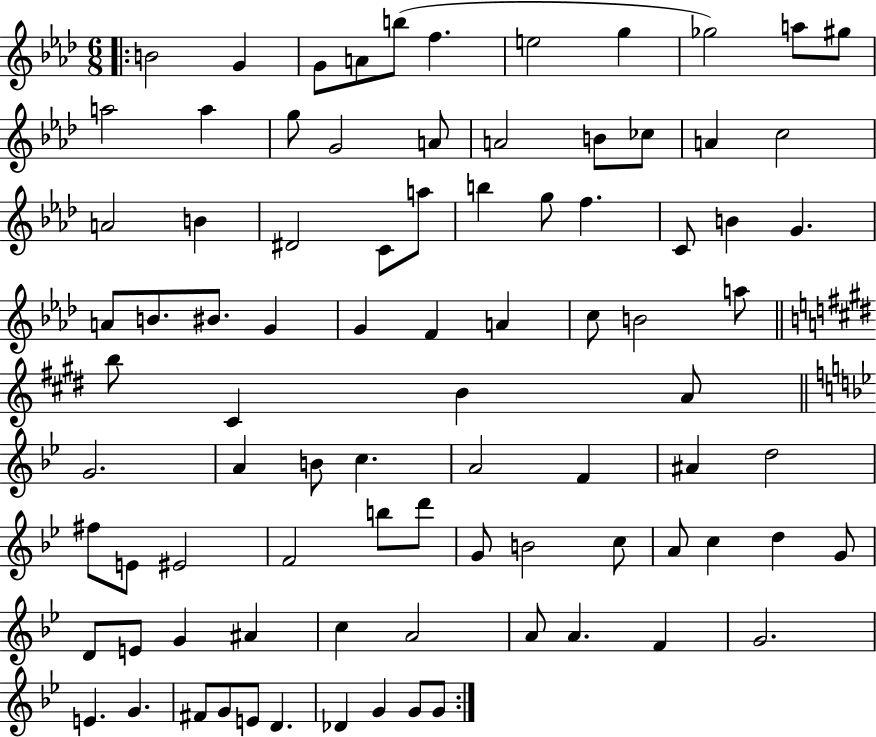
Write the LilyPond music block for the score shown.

{
  \clef treble
  \numericTimeSignature
  \time 6/8
  \key aes \major
  \repeat volta 2 { \bar ".|:" b'2 g'4 | g'8 a'8 b''8( f''4. | e''2 g''4 | ges''2) a''8 gis''8 | \break a''2 a''4 | g''8 g'2 a'8 | a'2 b'8 ces''8 | a'4 c''2 | \break a'2 b'4 | dis'2 c'8 a''8 | b''4 g''8 f''4. | c'8 b'4 g'4. | \break a'8 b'8. bis'8. g'4 | g'4 f'4 a'4 | c''8 b'2 a''8 | \bar "||" \break \key e \major b''8 cis'4 b'4 a'8 | \bar "||" \break \key g \minor g'2. | a'4 b'8 c''4. | a'2 f'4 | ais'4 d''2 | \break fis''8 e'8 eis'2 | f'2 b''8 d'''8 | g'8 b'2 c''8 | a'8 c''4 d''4 g'8 | \break d'8 e'8 g'4 ais'4 | c''4 a'2 | a'8 a'4. f'4 | g'2. | \break e'4. g'4. | fis'8 g'8 e'8 d'4. | des'4 g'4 g'8 g'8 | }
}